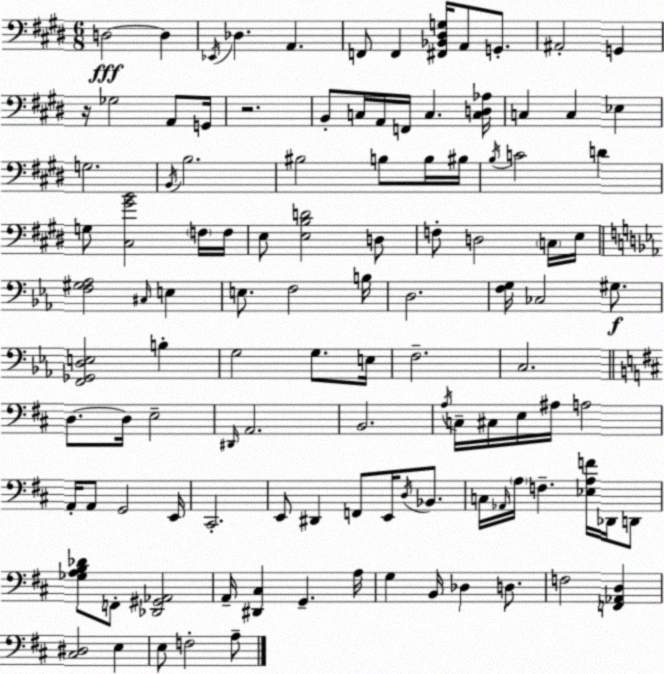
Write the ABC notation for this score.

X:1
T:
M:6/8
L:1/8
K:E clef=bass
!fff!=D,4- =D,2 | {/_E,,/2} _D,3 A,,3 | =F,, =F,,2 [^F,,_B,,D,=G,]/2 A,, .=G,,3/2 | .^A,,4 =G,,2 |
z/2 _G,4 A,, =G,,/2 | z6 | .B,, =C,/2 A,,/2 =F,,/2 =C,3 [=C,=D,_A,]/2 | =C,2 =C,2 _E,2 |
=G,6 | {/B,,/2} B,6 | ^B,4 =B, =B,/2 ^B,/2 | {/B,/2} =C4 =D2 |
=G, [C,^GB]4 =F,/2 =F,/2 | E, [E,B,=D]4 =D, | .=F, =D,4 =C,/2 E,/2 ||
K:Eb clef=bass
[F,^G,A,]4 {^C,/2} =E,2 | =E,3/2 F,4 =B,/2 | D,6 | [F,G,]/2 _C,4 !f!^G,3/2 |
[F,,_G,,D,=E,]4 .=B,2 | G,4 G,3/2 =E,/2 | !tenuto!F,6 | C,6 ||
K:D clef=bass
D,3/2- D,/2 !tenuto!E,4 | {^D,,/2} A,,6 | B,,6 | {/A,/2} !tenuto!=C,/2 ^C,/2 E,/2 ^A,/2 =A,4 |
.A,,/2 A,, G,,4 E,,/2 | .C,,6 | E,, ^D,,2 =F,, E,,/2 {/=D,/2} _B,,3/2 | =C,/2 {_A,,/2} =A,/2 !tenuto!=F,3 [_E,=A,=F]/2 _D,,/2 =D,, |
[_G,A,B,_D] .=F,, [_D,,^G,,_A,,]4 | !tenuto!A,,/2 [^D,,C,]2 !tenuto!G,,3 A,/2 | G,2 B,,/2 _D,2 =D,3/2 | =F,4 [=F,,_A,,D,]2 |
[C,^D,]4 E,2 | E, .=F,4 !tenuto!A, |]